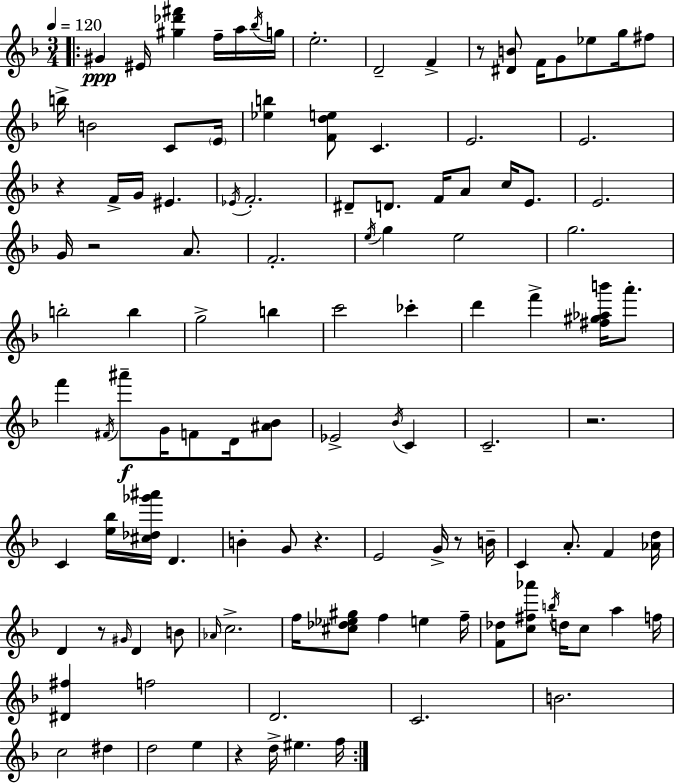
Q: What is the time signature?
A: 3/4